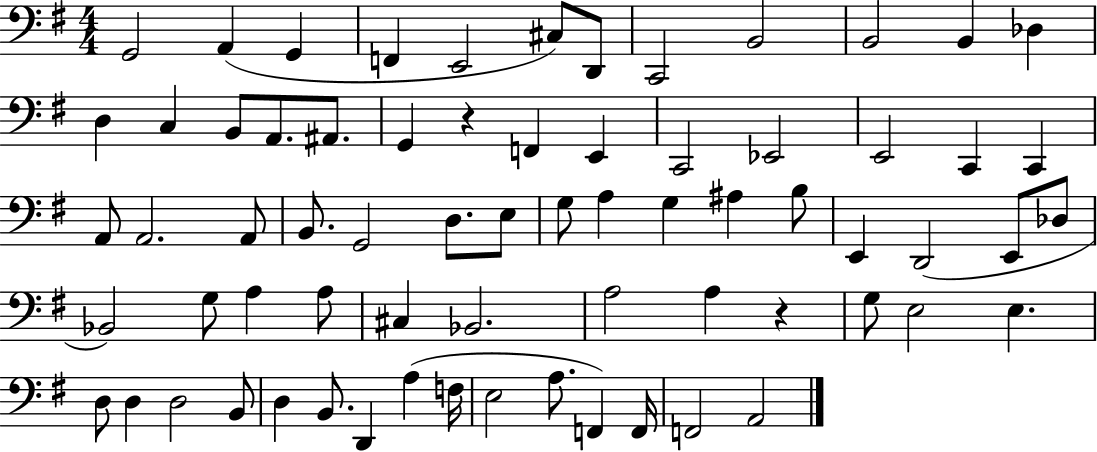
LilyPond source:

{
  \clef bass
  \numericTimeSignature
  \time 4/4
  \key g \major
  g,2 a,4( g,4 | f,4 e,2 cis8) d,8 | c,2 b,2 | b,2 b,4 des4 | \break d4 c4 b,8 a,8. ais,8. | g,4 r4 f,4 e,4 | c,2 ees,2 | e,2 c,4 c,4 | \break a,8 a,2. a,8 | b,8. g,2 d8. e8 | g8 a4 g4 ais4 b8 | e,4 d,2( e,8 des8 | \break bes,2) g8 a4 a8 | cis4 bes,2. | a2 a4 r4 | g8 e2 e4. | \break d8 d4 d2 b,8 | d4 b,8. d,4 a4( f16 | e2 a8. f,4) f,16 | f,2 a,2 | \break \bar "|."
}